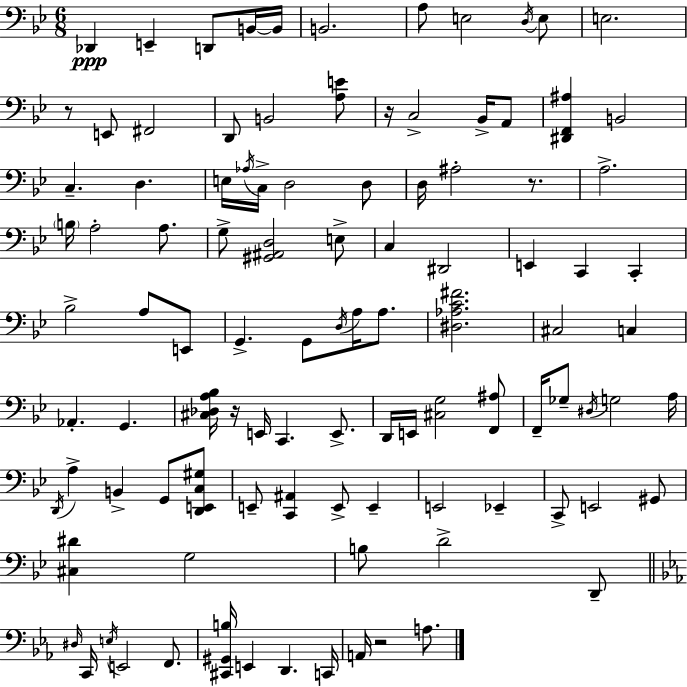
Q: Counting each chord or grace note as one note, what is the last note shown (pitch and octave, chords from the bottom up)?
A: A3